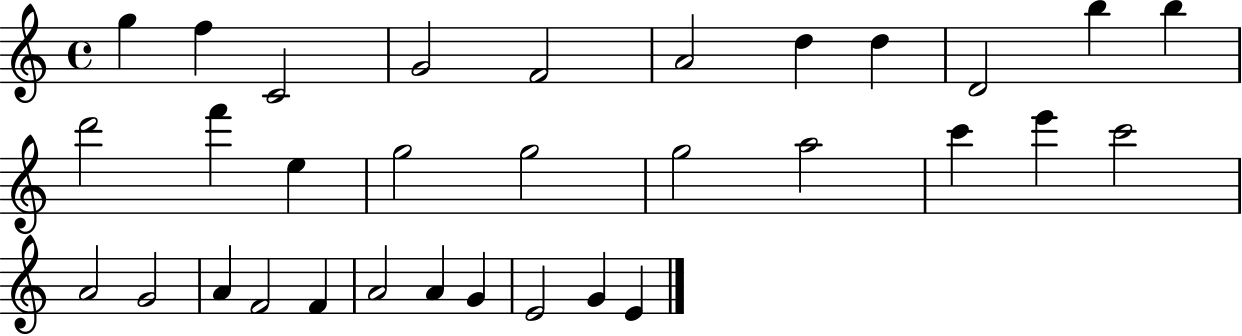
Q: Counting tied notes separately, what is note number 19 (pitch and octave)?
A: C6